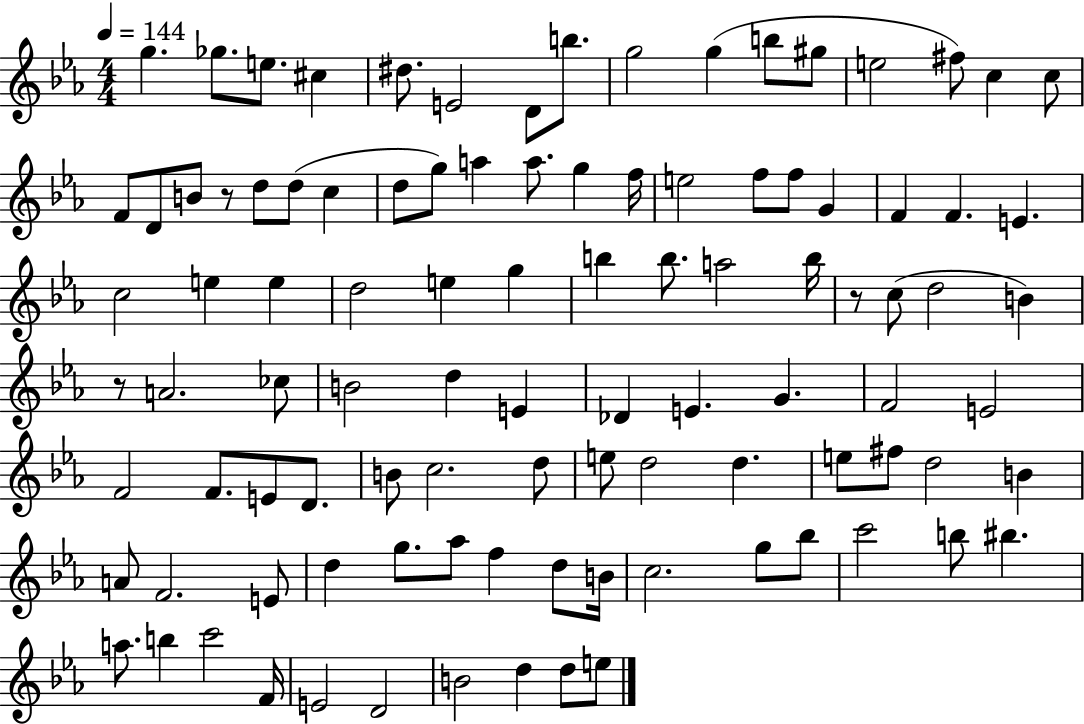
{
  \clef treble
  \numericTimeSignature
  \time 4/4
  \key ees \major
  \tempo 4 = 144
  g''4. ges''8. e''8. cis''4 | dis''8. e'2 d'8 b''8. | g''2 g''4( b''8 gis''8 | e''2 fis''8) c''4 c''8 | \break f'8 d'8 b'8 r8 d''8 d''8( c''4 | d''8 g''8) a''4 a''8. g''4 f''16 | e''2 f''8 f''8 g'4 | f'4 f'4. e'4. | \break c''2 e''4 e''4 | d''2 e''4 g''4 | b''4 b''8. a''2 b''16 | r8 c''8( d''2 b'4) | \break r8 a'2. ces''8 | b'2 d''4 e'4 | des'4 e'4. g'4. | f'2 e'2 | \break f'2 f'8. e'8 d'8. | b'8 c''2. d''8 | e''8 d''2 d''4. | e''8 fis''8 d''2 b'4 | \break a'8 f'2. e'8 | d''4 g''8. aes''8 f''4 d''8 b'16 | c''2. g''8 bes''8 | c'''2 b''8 bis''4. | \break a''8. b''4 c'''2 f'16 | e'2 d'2 | b'2 d''4 d''8 e''8 | \bar "|."
}